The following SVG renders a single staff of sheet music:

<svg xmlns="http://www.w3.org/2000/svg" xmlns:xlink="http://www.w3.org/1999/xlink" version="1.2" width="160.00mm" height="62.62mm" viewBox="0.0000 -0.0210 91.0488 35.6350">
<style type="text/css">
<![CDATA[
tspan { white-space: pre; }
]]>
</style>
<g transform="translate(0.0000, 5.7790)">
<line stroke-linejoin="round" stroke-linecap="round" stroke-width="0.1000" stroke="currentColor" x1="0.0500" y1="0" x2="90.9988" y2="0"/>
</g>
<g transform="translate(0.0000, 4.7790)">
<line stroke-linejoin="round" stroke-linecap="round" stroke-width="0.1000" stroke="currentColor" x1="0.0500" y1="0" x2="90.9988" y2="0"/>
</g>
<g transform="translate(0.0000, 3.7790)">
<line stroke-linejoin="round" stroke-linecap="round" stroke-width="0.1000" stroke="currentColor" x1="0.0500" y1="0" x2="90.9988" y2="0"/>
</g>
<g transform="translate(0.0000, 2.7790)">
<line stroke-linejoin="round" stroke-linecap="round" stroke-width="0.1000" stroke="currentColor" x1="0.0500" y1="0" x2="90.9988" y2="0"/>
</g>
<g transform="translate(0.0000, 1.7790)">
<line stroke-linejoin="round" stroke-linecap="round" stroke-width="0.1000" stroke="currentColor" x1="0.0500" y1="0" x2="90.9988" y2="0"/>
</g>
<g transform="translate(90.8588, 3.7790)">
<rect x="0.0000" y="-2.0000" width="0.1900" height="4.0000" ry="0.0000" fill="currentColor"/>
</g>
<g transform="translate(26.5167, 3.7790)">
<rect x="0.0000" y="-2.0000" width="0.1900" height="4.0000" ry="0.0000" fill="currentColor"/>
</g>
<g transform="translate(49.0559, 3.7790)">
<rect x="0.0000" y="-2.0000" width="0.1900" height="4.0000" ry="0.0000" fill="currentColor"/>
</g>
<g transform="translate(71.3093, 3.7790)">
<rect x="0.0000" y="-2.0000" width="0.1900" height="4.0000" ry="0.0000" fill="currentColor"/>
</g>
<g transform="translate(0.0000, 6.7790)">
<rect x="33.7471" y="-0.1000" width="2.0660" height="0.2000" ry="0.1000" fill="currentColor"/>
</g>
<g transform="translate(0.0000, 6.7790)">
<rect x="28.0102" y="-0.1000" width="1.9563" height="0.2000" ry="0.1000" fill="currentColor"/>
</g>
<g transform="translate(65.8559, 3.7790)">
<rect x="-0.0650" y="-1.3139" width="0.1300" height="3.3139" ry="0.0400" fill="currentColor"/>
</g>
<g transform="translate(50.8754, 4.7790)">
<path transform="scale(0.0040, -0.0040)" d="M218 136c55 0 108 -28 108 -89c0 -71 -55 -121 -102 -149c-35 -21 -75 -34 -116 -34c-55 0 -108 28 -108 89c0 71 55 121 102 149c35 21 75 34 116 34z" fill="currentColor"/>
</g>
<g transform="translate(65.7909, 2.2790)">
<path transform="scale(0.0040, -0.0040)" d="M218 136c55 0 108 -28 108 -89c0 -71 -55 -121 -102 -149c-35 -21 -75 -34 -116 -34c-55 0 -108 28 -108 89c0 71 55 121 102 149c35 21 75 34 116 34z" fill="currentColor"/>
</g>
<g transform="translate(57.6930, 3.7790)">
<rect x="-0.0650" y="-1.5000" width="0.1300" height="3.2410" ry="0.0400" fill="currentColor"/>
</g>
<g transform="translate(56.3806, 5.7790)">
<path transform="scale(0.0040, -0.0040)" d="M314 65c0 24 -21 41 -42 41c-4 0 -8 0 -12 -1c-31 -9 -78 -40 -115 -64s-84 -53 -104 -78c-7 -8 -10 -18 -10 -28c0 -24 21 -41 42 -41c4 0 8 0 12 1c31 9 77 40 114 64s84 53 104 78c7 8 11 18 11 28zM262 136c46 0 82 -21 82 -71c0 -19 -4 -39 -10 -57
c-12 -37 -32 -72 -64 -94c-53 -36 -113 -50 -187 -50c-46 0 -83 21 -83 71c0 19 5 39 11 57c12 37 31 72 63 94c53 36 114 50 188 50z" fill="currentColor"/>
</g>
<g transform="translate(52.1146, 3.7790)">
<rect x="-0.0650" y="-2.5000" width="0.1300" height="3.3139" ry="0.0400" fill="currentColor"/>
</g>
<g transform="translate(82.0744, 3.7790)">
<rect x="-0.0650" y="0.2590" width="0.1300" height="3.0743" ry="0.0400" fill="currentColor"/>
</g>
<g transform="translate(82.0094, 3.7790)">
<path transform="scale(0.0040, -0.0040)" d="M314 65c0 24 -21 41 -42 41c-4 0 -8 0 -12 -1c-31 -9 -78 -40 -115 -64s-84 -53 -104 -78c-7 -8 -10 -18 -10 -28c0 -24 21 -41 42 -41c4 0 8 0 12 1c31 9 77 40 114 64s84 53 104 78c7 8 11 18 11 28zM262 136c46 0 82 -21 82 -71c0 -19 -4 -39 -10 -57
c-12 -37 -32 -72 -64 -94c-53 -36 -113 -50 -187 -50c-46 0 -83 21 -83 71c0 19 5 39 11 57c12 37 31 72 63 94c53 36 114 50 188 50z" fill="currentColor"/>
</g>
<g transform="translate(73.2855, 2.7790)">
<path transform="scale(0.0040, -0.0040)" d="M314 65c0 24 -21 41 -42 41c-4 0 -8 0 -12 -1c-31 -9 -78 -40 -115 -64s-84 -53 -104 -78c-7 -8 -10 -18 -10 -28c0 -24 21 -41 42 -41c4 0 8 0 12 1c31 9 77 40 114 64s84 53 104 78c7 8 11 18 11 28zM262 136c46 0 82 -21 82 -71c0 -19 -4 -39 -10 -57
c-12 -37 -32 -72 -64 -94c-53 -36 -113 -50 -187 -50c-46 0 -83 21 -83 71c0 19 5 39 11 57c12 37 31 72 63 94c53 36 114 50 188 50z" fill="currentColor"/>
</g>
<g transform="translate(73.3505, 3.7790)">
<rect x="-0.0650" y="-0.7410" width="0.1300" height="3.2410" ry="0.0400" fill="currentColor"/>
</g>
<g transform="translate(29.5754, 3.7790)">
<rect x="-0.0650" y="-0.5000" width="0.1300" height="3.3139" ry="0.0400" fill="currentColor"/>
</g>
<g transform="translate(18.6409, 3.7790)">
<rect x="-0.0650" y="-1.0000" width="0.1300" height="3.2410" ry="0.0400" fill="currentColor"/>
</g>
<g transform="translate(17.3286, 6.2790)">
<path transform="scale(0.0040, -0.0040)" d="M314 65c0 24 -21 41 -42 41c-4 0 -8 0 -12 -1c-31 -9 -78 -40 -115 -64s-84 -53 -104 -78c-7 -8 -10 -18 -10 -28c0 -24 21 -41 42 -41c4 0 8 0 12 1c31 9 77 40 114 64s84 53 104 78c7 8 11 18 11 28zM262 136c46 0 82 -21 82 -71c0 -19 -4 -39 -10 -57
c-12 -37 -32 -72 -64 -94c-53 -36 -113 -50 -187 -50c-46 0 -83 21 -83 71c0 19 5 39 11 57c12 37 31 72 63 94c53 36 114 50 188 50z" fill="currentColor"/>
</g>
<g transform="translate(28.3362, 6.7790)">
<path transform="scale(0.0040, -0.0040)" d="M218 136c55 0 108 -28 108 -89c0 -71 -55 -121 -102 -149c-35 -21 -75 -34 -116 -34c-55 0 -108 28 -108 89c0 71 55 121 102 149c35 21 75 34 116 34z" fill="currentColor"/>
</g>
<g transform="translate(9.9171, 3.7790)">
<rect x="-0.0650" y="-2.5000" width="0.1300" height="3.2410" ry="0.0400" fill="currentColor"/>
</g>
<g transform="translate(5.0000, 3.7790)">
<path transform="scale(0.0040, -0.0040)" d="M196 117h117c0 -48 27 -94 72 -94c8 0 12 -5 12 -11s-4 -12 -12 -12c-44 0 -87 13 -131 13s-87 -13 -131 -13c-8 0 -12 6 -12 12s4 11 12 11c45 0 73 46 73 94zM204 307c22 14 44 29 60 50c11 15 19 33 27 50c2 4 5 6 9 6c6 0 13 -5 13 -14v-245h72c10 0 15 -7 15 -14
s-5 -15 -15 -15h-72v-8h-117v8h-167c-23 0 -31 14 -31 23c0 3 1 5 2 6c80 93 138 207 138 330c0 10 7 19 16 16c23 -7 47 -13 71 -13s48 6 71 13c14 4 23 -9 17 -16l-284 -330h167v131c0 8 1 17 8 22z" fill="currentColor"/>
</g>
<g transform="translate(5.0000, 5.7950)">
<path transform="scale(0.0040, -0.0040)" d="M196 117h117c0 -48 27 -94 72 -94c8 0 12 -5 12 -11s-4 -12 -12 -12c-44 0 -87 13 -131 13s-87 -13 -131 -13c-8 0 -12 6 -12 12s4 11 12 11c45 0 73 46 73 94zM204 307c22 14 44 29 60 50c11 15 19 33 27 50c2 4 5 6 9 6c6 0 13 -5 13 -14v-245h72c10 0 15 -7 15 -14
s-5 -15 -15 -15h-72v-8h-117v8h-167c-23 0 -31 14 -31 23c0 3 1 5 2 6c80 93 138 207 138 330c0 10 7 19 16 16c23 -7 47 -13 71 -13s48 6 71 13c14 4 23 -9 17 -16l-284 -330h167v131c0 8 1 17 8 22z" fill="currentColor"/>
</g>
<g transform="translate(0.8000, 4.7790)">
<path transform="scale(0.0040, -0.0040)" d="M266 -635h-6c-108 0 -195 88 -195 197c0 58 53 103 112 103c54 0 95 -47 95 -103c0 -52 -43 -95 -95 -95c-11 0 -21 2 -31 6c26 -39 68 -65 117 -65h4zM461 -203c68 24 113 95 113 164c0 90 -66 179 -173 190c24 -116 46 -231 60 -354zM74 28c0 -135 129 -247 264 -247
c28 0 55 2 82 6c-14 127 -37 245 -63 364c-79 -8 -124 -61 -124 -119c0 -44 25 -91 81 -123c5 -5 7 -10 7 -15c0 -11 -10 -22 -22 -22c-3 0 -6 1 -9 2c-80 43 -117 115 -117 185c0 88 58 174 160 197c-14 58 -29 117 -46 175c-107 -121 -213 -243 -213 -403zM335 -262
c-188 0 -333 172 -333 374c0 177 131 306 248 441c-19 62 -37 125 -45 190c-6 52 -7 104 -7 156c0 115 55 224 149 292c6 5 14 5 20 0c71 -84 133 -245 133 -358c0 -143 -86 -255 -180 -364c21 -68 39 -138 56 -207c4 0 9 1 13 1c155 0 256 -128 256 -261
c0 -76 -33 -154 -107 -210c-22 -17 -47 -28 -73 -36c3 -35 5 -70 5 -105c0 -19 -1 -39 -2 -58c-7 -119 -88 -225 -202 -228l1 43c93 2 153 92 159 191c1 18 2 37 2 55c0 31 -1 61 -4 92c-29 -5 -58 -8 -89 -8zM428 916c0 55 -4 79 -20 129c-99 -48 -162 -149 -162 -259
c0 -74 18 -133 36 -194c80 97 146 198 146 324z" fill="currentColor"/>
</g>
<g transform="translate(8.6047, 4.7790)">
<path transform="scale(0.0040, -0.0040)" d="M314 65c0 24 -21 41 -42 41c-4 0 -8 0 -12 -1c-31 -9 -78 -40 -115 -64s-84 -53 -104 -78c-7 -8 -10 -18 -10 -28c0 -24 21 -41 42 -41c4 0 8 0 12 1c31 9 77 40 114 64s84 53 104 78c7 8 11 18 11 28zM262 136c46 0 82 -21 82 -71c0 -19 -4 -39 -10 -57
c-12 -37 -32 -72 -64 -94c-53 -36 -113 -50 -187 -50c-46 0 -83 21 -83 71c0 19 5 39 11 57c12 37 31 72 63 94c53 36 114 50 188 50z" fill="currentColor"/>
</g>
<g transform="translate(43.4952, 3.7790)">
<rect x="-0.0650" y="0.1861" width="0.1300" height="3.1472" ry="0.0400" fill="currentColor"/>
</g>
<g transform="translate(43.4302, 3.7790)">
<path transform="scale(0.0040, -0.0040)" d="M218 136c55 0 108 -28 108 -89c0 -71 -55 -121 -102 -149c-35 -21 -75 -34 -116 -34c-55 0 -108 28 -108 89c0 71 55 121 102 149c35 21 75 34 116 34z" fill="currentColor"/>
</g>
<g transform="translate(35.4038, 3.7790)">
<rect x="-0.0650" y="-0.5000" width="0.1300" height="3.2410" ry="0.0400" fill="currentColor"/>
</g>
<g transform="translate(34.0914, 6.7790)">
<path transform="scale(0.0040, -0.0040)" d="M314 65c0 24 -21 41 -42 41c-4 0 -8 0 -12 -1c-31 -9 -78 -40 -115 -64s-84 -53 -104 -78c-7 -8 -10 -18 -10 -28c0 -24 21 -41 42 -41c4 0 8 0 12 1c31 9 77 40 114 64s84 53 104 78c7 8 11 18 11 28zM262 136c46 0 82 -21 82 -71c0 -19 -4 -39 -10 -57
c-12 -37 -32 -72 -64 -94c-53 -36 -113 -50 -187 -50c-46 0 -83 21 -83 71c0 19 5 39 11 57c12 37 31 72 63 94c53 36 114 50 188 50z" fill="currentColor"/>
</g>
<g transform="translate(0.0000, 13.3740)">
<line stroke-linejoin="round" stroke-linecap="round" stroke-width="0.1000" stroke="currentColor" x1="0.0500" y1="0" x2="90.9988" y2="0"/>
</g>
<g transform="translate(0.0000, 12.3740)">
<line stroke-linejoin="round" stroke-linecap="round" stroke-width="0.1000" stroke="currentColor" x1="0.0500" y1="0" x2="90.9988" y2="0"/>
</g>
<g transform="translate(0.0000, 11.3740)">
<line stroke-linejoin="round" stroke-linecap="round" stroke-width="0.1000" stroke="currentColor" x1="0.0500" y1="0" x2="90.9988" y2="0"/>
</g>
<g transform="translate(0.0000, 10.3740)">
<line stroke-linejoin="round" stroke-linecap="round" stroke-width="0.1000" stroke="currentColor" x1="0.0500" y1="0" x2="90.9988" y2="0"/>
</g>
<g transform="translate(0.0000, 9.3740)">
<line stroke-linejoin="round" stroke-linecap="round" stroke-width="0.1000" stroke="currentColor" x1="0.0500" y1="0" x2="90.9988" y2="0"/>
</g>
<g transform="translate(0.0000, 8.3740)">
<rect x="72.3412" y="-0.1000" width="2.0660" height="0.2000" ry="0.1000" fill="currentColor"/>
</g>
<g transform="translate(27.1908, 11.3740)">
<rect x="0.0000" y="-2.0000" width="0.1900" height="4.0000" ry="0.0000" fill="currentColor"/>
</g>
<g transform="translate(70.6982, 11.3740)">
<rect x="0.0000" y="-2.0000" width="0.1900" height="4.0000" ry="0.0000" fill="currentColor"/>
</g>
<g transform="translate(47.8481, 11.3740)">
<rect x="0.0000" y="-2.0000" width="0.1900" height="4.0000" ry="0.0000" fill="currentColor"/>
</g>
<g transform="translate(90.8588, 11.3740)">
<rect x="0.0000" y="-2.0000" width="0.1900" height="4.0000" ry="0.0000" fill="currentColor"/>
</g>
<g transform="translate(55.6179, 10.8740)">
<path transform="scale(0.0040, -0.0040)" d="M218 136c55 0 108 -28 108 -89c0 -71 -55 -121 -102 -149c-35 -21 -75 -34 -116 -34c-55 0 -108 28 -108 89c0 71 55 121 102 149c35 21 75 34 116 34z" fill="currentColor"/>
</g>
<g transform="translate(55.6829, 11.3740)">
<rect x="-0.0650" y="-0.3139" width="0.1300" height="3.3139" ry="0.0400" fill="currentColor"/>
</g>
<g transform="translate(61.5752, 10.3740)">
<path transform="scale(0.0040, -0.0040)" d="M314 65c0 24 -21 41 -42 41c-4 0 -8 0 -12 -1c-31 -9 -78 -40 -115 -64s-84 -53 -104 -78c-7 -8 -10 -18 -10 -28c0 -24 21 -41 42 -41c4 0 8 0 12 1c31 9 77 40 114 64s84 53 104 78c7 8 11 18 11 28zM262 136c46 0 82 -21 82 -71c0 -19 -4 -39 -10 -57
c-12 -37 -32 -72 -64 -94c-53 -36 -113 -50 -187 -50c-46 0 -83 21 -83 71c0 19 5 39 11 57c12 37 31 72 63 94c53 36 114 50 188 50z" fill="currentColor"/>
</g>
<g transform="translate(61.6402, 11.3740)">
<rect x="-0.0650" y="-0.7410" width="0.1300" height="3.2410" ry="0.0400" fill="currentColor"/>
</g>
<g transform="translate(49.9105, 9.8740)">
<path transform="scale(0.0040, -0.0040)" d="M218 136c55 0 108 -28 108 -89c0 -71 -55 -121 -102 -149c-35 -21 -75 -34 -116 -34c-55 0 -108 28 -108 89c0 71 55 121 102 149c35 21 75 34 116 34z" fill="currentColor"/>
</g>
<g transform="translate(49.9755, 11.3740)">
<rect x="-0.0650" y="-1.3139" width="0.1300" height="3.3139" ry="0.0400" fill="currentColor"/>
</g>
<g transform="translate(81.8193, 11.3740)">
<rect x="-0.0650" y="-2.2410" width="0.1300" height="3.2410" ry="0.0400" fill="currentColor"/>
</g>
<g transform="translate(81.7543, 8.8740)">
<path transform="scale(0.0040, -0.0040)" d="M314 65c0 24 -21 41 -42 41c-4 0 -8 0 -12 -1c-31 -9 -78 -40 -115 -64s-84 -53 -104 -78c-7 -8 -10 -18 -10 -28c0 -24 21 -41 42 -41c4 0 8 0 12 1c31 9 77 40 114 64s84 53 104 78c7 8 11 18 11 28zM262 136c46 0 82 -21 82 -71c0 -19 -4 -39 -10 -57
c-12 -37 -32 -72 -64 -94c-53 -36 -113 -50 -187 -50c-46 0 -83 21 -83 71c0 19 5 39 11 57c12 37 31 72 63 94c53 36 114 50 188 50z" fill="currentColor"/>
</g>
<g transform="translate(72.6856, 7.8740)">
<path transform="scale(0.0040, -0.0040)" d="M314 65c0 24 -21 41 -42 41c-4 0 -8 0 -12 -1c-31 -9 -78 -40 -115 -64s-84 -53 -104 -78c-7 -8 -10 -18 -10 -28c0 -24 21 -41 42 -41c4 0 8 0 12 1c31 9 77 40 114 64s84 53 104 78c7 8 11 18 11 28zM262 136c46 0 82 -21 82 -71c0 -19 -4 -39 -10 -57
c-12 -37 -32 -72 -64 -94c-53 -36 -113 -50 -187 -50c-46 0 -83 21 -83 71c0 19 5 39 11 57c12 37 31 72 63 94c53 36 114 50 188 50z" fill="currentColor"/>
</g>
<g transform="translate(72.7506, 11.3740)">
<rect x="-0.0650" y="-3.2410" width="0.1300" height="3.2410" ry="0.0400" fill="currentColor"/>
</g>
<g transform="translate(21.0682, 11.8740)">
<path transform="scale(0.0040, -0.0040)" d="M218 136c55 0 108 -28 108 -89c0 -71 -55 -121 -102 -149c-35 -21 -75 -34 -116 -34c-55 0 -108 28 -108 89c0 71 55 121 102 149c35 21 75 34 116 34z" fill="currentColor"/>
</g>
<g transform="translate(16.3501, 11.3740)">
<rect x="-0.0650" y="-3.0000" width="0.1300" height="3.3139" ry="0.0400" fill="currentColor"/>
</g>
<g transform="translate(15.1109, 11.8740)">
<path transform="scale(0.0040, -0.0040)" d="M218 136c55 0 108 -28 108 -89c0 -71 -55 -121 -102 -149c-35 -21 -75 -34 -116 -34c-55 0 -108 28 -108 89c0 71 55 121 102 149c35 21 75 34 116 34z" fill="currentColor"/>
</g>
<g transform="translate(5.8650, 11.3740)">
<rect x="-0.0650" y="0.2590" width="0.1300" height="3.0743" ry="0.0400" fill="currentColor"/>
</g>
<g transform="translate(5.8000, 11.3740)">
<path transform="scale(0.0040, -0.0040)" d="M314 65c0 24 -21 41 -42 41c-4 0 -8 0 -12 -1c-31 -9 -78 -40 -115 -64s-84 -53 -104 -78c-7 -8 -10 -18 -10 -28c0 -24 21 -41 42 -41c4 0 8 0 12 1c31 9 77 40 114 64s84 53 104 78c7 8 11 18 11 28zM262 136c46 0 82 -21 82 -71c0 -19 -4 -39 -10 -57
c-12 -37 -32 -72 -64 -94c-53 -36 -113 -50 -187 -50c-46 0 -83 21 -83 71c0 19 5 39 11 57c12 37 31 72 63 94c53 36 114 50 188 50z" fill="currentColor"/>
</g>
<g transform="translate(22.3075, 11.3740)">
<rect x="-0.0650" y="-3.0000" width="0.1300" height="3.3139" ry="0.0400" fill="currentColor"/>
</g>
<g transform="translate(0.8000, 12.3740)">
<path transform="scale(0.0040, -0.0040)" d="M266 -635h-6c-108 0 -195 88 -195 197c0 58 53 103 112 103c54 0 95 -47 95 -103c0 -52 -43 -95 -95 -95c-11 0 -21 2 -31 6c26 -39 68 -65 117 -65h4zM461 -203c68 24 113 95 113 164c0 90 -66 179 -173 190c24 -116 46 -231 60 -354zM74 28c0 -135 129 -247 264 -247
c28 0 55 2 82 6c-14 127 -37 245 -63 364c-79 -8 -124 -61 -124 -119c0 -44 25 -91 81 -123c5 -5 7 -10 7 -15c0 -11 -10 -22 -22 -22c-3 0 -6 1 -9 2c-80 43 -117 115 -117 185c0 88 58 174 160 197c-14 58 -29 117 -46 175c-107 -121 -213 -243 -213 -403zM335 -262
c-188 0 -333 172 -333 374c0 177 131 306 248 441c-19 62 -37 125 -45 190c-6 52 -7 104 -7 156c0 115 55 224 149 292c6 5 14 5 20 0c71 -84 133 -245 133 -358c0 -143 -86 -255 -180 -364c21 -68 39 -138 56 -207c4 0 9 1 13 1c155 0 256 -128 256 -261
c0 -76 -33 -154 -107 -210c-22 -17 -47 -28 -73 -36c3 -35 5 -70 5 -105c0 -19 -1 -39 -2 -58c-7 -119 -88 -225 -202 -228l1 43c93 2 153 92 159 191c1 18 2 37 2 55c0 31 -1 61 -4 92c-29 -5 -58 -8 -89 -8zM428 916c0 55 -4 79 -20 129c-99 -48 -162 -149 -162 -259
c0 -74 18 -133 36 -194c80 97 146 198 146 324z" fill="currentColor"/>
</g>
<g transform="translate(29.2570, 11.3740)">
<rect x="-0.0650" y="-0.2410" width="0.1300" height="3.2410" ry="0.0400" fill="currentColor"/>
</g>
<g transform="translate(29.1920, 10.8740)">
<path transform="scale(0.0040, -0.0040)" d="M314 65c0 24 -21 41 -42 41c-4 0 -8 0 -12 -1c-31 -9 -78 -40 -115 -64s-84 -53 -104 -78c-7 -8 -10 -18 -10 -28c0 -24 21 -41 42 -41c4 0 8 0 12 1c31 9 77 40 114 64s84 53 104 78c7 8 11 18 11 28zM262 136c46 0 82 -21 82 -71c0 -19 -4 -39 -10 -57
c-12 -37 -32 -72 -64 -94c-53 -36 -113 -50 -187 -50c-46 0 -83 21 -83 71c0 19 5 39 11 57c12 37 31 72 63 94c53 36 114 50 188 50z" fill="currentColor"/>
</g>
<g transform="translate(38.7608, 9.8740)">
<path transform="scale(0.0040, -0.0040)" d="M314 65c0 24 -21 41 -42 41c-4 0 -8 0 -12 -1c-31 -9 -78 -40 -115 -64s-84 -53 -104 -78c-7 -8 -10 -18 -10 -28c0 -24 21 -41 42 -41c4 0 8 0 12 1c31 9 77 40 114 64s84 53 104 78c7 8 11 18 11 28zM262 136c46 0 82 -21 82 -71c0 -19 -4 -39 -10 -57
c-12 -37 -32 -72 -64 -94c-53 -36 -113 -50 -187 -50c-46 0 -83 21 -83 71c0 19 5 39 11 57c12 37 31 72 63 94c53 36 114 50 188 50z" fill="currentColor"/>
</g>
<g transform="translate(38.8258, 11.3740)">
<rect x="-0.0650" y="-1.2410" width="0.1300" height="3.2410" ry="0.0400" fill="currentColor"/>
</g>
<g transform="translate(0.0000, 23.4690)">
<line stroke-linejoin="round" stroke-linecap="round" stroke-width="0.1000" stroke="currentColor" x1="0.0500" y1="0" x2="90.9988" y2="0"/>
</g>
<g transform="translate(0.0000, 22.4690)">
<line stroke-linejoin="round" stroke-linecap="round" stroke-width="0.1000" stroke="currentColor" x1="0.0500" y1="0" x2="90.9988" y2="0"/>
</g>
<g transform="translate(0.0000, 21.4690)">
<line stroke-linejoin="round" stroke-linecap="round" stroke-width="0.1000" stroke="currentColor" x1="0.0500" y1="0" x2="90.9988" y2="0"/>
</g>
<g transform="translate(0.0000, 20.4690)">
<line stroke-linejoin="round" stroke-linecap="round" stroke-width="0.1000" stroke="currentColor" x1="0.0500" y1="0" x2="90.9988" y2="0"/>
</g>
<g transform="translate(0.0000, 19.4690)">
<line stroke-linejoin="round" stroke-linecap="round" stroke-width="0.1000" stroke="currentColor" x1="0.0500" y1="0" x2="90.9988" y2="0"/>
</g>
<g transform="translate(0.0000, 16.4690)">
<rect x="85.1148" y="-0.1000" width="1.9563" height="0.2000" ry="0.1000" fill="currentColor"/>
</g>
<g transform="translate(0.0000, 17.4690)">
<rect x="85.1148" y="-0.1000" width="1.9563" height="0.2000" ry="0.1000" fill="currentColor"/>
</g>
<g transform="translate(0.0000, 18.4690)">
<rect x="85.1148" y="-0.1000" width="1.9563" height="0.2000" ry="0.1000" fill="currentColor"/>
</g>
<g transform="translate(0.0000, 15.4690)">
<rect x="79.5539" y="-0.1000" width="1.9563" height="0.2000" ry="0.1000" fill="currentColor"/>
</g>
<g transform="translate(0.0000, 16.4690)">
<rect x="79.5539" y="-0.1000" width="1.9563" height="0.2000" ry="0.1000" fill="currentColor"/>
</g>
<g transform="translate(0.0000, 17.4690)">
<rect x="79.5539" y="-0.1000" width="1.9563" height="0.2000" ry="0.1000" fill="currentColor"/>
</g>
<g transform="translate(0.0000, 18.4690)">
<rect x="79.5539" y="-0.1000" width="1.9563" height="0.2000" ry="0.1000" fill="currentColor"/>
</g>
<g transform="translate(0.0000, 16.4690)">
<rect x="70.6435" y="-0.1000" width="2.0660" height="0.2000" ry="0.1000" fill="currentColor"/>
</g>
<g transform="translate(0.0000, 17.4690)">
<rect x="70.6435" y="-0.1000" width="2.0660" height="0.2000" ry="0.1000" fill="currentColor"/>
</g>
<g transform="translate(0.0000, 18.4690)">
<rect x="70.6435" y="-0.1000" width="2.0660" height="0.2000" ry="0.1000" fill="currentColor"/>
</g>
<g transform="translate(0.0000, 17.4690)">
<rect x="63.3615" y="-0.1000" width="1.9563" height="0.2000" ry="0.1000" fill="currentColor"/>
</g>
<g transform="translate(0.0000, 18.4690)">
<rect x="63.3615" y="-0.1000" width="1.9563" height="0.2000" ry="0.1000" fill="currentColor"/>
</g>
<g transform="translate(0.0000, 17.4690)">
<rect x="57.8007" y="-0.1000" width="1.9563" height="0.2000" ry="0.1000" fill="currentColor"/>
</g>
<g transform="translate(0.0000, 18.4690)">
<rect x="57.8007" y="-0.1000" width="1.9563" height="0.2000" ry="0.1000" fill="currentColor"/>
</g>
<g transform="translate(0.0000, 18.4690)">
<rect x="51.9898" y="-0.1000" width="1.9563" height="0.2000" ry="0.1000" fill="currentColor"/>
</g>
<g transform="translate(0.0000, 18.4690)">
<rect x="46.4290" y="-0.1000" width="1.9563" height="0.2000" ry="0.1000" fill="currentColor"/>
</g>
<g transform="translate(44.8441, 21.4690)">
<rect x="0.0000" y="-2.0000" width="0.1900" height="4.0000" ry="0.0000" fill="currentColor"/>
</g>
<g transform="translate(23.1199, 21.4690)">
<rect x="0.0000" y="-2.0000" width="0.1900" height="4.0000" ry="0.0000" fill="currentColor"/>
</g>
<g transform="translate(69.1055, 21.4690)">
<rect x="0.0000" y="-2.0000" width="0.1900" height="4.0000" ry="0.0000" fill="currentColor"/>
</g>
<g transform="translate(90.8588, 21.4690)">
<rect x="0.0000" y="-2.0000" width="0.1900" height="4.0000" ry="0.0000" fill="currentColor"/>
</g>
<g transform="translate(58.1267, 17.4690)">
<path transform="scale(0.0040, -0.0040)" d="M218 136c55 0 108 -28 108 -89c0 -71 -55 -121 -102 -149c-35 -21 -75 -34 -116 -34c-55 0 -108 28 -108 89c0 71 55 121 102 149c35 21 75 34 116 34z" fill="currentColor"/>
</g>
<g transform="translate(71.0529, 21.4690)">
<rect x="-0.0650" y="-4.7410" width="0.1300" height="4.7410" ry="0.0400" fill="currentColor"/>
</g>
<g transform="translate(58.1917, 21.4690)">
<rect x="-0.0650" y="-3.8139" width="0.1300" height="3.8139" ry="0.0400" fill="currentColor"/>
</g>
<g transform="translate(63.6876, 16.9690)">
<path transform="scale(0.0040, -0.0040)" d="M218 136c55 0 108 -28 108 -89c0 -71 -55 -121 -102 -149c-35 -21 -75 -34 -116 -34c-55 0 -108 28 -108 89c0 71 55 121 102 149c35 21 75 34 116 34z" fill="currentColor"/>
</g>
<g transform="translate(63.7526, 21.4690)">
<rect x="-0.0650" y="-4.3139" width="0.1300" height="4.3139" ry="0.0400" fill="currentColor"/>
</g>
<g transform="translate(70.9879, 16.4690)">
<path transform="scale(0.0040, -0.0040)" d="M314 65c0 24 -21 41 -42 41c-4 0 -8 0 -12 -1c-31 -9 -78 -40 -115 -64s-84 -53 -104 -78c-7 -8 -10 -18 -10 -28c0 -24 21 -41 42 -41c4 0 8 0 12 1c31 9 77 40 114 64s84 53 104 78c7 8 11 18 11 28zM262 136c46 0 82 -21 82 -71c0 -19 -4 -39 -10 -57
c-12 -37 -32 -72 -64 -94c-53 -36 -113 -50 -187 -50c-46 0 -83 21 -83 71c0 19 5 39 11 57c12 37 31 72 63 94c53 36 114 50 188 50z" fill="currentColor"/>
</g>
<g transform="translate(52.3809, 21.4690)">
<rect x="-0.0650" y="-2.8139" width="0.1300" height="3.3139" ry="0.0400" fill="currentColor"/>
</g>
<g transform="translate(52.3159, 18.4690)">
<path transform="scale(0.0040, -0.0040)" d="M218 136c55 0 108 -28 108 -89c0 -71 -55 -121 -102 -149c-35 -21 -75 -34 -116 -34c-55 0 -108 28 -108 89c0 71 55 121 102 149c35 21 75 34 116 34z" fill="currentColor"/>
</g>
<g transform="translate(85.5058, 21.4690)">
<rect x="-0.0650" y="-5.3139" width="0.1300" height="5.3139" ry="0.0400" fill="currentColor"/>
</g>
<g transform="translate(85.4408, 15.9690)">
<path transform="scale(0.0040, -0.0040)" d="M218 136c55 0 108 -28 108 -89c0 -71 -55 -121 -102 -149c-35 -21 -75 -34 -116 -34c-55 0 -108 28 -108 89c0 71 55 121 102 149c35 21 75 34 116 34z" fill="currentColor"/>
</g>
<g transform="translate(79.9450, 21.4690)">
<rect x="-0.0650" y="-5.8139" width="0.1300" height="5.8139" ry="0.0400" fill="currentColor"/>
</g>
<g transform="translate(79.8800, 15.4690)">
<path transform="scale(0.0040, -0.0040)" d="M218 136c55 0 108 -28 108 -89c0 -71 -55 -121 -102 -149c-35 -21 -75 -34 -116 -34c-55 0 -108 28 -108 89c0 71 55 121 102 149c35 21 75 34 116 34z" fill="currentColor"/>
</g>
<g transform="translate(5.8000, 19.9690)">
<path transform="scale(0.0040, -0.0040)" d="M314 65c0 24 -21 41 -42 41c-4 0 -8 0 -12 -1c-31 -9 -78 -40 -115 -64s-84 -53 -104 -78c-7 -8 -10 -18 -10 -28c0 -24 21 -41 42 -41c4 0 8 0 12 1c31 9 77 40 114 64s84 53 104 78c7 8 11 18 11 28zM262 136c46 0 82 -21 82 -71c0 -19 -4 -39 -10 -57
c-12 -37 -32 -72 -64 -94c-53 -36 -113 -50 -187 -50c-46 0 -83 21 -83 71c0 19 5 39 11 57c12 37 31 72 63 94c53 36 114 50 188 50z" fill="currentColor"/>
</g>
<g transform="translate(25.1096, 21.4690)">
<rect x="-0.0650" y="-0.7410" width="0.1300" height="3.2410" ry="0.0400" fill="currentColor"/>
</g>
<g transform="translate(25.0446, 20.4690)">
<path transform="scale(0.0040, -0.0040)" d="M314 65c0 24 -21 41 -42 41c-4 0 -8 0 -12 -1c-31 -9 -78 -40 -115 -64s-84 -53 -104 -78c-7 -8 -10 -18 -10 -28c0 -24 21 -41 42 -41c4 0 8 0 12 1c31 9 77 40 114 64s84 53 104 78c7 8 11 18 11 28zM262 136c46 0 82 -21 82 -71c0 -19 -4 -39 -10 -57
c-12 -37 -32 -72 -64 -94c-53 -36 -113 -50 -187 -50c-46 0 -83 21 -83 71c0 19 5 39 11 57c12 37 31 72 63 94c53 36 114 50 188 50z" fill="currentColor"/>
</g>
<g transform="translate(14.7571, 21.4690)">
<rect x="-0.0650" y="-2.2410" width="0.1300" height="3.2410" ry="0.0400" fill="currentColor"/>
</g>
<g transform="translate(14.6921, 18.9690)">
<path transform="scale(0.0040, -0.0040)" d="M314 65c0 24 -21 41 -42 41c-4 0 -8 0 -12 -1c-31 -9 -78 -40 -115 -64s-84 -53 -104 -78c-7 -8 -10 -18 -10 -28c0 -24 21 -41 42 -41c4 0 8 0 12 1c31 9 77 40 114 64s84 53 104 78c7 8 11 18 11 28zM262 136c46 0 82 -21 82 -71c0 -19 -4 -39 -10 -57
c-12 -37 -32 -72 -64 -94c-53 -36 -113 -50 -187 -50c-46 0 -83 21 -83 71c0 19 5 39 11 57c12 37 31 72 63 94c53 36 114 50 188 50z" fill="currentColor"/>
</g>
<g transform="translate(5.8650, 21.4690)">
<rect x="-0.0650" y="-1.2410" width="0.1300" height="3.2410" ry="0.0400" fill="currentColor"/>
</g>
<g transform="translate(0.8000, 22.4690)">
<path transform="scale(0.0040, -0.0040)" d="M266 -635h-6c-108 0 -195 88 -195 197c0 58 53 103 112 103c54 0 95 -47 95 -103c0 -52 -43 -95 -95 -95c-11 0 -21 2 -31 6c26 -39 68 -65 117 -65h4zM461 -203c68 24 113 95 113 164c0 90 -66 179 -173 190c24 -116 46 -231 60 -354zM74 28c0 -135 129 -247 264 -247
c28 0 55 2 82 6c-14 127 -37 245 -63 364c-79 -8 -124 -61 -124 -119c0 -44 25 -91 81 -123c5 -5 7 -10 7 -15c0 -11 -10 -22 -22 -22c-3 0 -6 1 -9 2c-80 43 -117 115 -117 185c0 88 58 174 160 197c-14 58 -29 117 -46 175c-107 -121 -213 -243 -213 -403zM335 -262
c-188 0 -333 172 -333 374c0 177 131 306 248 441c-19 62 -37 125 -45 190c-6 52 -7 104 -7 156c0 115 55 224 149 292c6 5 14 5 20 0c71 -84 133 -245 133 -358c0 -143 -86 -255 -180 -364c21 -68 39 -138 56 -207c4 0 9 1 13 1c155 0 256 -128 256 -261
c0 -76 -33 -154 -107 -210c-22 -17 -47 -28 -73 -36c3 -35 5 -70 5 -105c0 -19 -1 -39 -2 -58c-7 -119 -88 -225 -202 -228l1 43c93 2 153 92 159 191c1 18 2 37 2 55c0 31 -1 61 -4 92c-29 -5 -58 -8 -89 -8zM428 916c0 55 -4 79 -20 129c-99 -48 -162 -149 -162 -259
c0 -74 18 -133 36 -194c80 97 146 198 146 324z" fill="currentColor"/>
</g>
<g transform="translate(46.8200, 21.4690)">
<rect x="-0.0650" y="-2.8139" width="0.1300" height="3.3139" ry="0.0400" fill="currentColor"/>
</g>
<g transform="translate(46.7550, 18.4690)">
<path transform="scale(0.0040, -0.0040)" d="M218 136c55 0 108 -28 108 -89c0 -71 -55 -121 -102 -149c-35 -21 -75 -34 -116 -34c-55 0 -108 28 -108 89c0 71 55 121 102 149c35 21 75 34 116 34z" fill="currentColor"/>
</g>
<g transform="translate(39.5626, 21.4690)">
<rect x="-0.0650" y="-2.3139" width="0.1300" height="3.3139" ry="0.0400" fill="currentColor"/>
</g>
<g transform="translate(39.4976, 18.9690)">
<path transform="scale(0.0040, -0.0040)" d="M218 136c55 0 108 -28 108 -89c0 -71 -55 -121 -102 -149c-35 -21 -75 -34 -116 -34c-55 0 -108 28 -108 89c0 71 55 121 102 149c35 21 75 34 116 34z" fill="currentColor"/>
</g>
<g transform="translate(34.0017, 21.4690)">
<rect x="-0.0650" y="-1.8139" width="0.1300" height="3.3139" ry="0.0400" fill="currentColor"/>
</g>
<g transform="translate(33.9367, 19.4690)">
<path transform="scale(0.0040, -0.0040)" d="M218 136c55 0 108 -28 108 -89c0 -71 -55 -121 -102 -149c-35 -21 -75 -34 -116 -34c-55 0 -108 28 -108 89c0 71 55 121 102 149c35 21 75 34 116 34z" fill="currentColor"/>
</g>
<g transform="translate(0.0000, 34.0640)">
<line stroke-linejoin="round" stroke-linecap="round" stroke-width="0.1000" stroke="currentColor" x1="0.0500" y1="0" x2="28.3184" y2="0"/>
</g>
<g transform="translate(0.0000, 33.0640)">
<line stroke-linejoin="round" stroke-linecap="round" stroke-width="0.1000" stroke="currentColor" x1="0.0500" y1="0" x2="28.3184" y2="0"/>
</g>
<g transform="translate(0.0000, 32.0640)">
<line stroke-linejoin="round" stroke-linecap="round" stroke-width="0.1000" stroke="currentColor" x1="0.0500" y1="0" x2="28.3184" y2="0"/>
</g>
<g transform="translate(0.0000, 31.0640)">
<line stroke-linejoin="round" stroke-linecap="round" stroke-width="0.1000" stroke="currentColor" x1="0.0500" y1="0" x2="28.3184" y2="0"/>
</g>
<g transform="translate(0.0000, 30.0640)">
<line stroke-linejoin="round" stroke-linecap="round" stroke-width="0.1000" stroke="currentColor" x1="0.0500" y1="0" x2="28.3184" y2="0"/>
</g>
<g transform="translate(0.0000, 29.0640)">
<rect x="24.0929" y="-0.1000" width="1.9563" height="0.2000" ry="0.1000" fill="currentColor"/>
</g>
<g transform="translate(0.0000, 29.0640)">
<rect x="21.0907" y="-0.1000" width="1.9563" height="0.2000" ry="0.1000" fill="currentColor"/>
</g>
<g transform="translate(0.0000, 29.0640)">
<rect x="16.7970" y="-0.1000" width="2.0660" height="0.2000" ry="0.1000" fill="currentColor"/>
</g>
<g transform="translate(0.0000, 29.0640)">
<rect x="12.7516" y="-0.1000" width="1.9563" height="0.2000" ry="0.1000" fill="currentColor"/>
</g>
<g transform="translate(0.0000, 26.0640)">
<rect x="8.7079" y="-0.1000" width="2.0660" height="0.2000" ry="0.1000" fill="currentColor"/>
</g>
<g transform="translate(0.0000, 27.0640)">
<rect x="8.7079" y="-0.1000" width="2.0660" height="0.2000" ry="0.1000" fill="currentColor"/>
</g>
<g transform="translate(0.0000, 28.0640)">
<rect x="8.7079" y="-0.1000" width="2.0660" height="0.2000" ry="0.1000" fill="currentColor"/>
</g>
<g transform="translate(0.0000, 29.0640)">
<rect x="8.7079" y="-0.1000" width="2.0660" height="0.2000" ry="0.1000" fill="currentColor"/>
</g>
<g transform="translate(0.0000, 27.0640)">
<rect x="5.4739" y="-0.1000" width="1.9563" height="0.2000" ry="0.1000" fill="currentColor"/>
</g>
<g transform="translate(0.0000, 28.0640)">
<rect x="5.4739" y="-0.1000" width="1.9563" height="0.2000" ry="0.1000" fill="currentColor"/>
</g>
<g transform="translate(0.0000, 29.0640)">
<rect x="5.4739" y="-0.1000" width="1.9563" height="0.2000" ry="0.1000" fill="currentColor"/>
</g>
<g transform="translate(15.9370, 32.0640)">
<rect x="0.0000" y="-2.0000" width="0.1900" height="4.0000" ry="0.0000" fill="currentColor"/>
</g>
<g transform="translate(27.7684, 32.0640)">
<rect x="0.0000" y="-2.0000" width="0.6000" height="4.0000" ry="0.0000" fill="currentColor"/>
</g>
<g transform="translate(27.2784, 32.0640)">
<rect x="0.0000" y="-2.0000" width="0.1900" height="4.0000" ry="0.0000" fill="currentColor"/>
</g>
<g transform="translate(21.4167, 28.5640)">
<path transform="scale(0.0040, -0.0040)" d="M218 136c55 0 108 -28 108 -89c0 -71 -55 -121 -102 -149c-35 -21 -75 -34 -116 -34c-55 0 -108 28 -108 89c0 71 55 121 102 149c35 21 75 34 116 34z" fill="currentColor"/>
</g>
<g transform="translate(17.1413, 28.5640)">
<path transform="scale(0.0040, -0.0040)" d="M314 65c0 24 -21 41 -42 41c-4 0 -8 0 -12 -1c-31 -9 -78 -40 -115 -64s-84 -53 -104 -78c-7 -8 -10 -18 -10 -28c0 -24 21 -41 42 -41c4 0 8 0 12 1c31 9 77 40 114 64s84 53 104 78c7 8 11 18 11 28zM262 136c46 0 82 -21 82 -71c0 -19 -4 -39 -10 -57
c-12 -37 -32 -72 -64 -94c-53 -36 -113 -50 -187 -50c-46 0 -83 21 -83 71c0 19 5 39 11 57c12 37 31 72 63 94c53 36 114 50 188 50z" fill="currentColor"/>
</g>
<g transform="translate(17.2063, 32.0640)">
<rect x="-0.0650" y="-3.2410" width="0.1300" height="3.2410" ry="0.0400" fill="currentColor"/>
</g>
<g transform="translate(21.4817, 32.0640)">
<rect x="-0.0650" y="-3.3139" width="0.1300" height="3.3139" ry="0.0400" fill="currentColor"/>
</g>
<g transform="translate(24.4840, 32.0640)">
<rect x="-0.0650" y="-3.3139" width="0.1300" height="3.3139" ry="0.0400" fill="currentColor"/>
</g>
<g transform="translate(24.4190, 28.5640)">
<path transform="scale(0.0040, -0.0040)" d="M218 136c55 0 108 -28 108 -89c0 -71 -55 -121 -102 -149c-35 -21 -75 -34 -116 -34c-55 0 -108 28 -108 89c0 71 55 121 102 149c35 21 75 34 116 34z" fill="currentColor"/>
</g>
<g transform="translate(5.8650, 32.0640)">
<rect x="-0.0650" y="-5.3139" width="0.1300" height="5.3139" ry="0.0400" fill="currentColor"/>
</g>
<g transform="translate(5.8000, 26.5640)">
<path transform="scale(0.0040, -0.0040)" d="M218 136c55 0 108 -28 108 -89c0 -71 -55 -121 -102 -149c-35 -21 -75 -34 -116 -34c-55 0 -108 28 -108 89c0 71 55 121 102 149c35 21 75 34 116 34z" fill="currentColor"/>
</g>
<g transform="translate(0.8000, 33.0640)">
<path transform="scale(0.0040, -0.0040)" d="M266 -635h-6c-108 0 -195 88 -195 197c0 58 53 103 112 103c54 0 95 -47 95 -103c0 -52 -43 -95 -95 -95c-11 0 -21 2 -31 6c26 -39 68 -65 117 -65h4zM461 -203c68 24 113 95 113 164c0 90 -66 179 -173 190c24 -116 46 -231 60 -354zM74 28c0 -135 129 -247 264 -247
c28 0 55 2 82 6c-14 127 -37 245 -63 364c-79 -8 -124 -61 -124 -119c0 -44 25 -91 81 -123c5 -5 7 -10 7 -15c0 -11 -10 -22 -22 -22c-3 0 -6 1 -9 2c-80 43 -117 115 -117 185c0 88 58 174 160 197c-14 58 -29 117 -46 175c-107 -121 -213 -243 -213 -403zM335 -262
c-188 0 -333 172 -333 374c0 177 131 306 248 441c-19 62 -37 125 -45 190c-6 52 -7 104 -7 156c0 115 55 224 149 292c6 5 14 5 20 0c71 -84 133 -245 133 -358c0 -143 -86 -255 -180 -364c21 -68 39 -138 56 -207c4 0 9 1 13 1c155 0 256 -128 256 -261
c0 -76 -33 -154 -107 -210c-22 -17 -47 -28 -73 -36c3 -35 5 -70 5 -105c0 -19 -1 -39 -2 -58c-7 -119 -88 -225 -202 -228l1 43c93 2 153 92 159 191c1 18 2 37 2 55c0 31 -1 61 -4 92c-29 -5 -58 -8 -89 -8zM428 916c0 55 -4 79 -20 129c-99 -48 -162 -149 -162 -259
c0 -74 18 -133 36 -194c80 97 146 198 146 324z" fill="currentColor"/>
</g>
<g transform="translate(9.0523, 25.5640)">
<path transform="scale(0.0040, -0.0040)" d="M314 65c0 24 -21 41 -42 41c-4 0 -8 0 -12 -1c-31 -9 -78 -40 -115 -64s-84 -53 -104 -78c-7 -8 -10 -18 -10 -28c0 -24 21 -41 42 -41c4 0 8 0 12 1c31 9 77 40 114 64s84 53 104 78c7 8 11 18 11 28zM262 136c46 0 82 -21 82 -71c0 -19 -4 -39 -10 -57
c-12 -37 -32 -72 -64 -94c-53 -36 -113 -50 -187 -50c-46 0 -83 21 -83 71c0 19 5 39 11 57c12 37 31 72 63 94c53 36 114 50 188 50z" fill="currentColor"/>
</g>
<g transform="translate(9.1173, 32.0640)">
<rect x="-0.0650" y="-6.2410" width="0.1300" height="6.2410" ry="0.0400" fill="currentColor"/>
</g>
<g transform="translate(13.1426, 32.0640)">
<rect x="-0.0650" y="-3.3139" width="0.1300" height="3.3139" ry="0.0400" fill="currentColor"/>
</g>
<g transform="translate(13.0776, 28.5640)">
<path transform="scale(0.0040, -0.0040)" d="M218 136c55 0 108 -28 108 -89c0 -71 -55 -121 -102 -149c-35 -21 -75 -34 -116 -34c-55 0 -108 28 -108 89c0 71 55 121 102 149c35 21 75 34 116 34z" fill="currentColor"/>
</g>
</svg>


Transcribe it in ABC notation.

X:1
T:
M:4/4
L:1/8
K:C
G4 D4 | C2 C4 B2 | G2 E4 e2 | d4 B4 |
B4 A2 A2 | c4 e4 | e2 c2 d4 | b4 g4 |
e4 g4 | d4 f2 g2 | a2 a2 c'2 d'2 | e'4 g'2 f'2 |
f'2 a'4 b2 | b4 b2 b2 |]